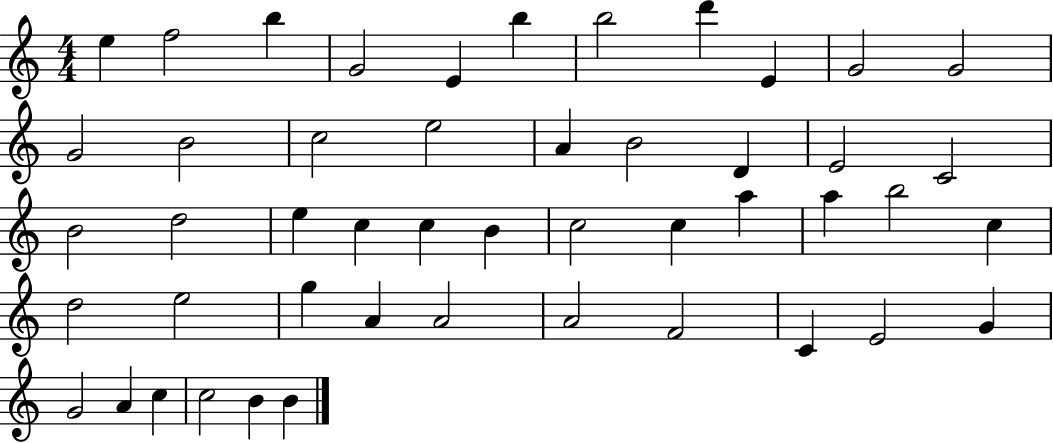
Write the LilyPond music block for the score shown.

{
  \clef treble
  \numericTimeSignature
  \time 4/4
  \key c \major
  e''4 f''2 b''4 | g'2 e'4 b''4 | b''2 d'''4 e'4 | g'2 g'2 | \break g'2 b'2 | c''2 e''2 | a'4 b'2 d'4 | e'2 c'2 | \break b'2 d''2 | e''4 c''4 c''4 b'4 | c''2 c''4 a''4 | a''4 b''2 c''4 | \break d''2 e''2 | g''4 a'4 a'2 | a'2 f'2 | c'4 e'2 g'4 | \break g'2 a'4 c''4 | c''2 b'4 b'4 | \bar "|."
}